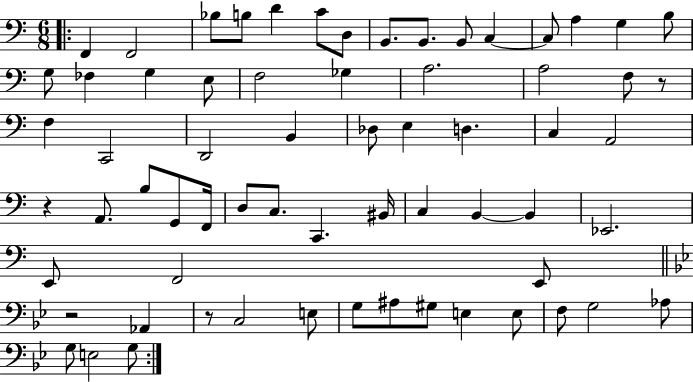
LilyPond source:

{
  \clef bass
  \numericTimeSignature
  \time 6/8
  \key c \major
  \repeat volta 2 { \bar ".|:" f,4 f,2 | bes8 b8 d'4 c'8 d8 | b,8. b,8. b,8 c4~ | c8 a4 g4 b8 | \break g8 fes4 g4 e8 | f2 ges4 | a2. | a2 f8 r8 | \break f4 c,2 | d,2 b,4 | des8 e4 d4. | c4 a,2 | \break r4 a,8. b8 g,8 f,16 | d8 c8. c,4. bis,16 | c4 b,4~ b,4 | ees,2. | \break e,8 f,2 e,8 | \bar "||" \break \key g \minor r2 aes,4 | r8 c2 e8 | g8 ais8 gis8 e4 e8 | f8 g2 aes8 | \break g8 e2 g8 | }
}